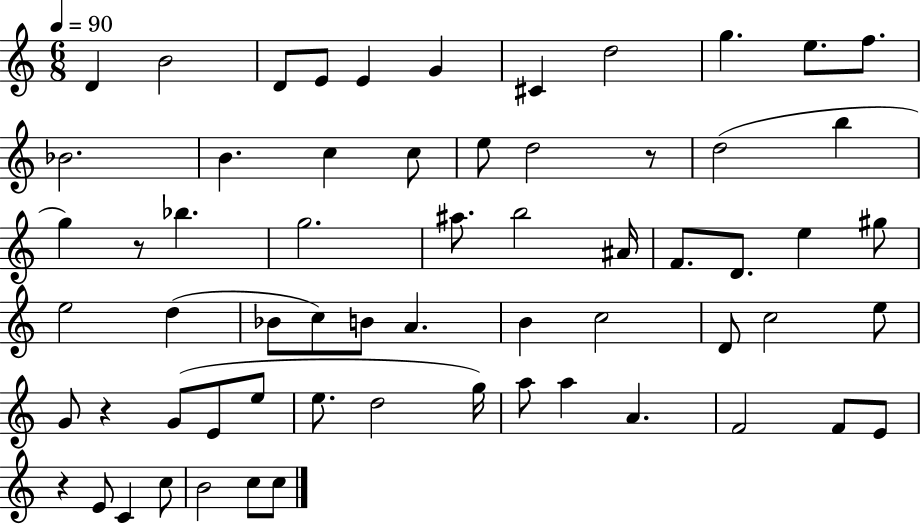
X:1
T:
M:6/8
L:1/8
Q:1/4=90
K:C
D2 B4 | D E E2 G2 | ^C2 d4 | g3 e3/2 f3/2 |
_B6 | B3 c2 c | e d4 z | (d4 b2 |
g2) z _b3 | g6 | ^a3/2 b4 ^A/2 | F3/2 D3/2 e2 ^g |
e4 (d2 | _B c) =B A3 | B2 c4 | D c4 e |
G z2 (G E e | e3/2 d4 g/2) | a a2 A3 | F4 F E |
z2 E C2 c | B4 c c |]